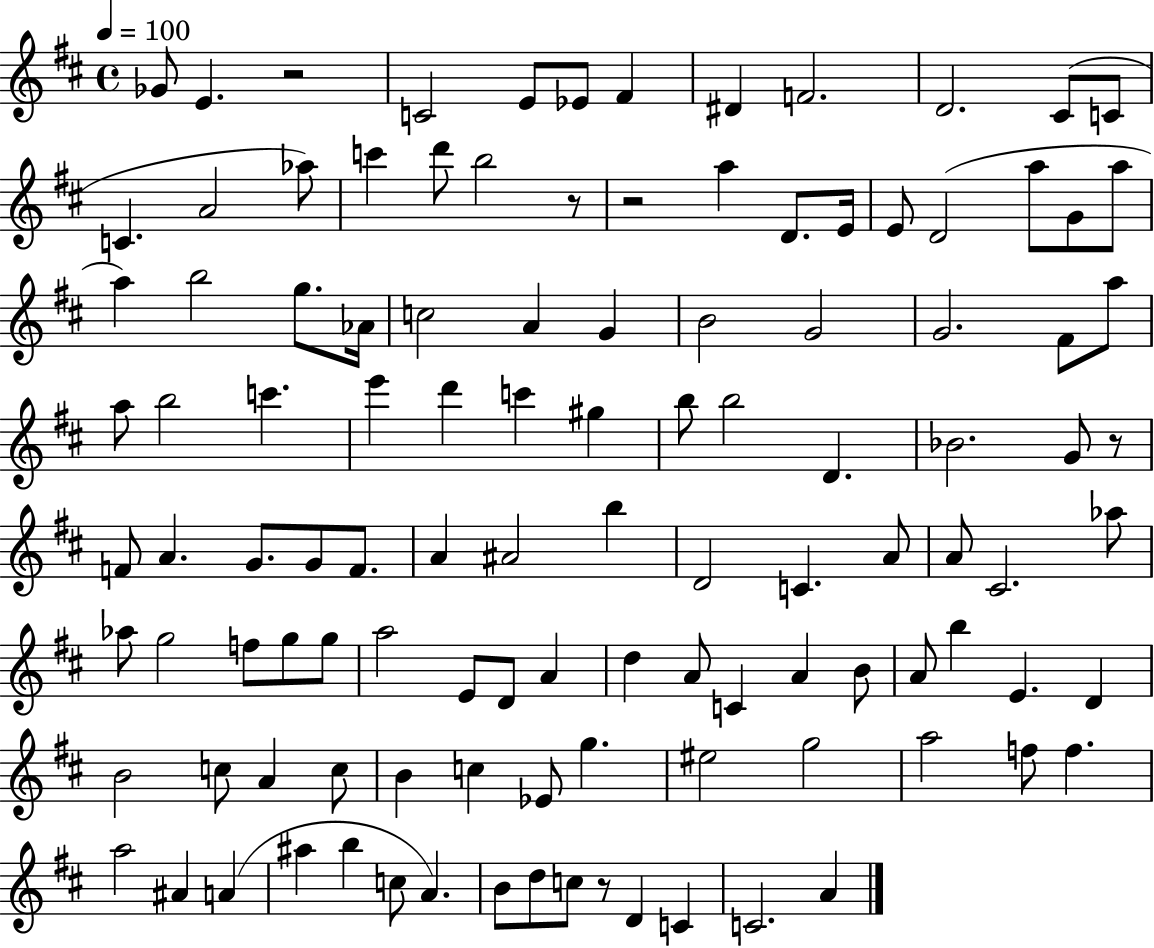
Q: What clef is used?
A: treble